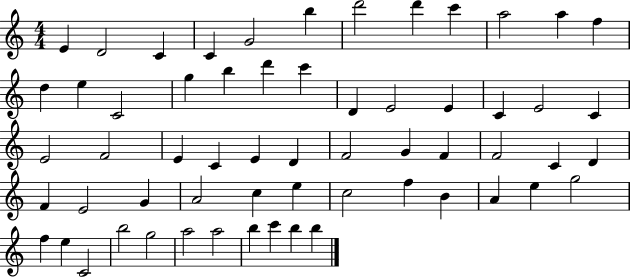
X:1
T:
M:4/4
L:1/8
K:C
E2 D4 C2 | C2 G4 b2 | d'4 d'2 c'2 | a4 a2 f2 |
d2 e2 C4 | g2 b2 d'2 c'2 | D2 E4 E2 | C2 E4 C2 |
E4 F4 | E2 C2 E2 D2 | F4 G2 F2 | F4 C2 D2 |
F2 E4 G2 | A4 c2 e2 | c4 f2 B2 | A2 e2 g4 |
f2 e2 C4 | b4 g4 | a4 a4 | b2 c'2 b2 b2 |]